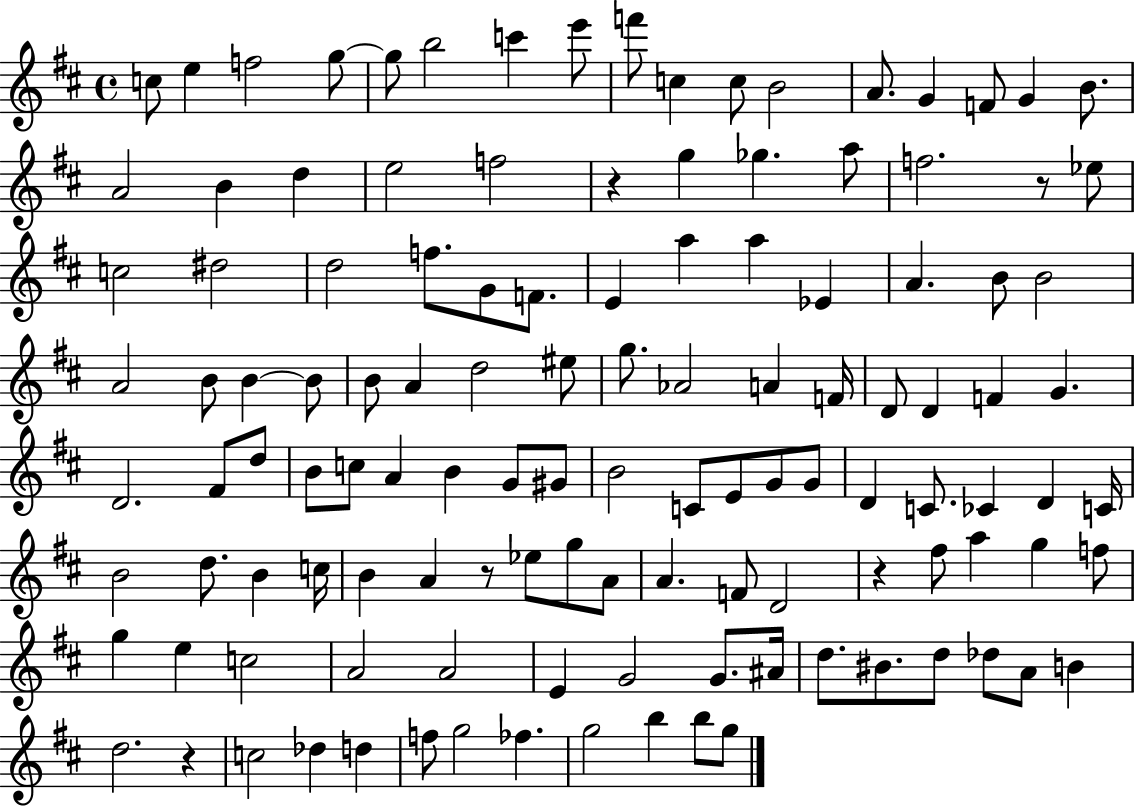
X:1
T:
M:C
L:1/8
K:D
=c e2 =f4 g- | g b4 =c'2 e' | =f' =c2 =c B4 | A3/2 G2 =F G2 B3/2 |
A4 B2 d2 | e4 =f4 | z2 g2 _g3 a | =f6 z _e |
=c4 ^d4 | d4 =f3/2 G =F3/2 | E2 a2 a2 _E2 | A3 B B4 |
A4 B B2- B | B A2 d4 ^e | g3/2 _A4 =A2 =F/2 | D D2 =F2 G3 |
D6 F d | B =c A2 B2 G ^G | B4 =C E G G | D2 =C3/2 _C2 D2 =C/2 |
B4 d3/2 B2 =c/2 | B2 A2 z _e g A | A3 =F D4 | z2 f a2 g2 =f |
g2 e2 =c4 | A4 A4 | E2 G4 G3/2 ^A/2 | d3/2 ^B3/2 d _d A =B2 |
d6 z2 | =c4 _d2 =d2 | =f g4 _f3 | g4 b2 b g |]